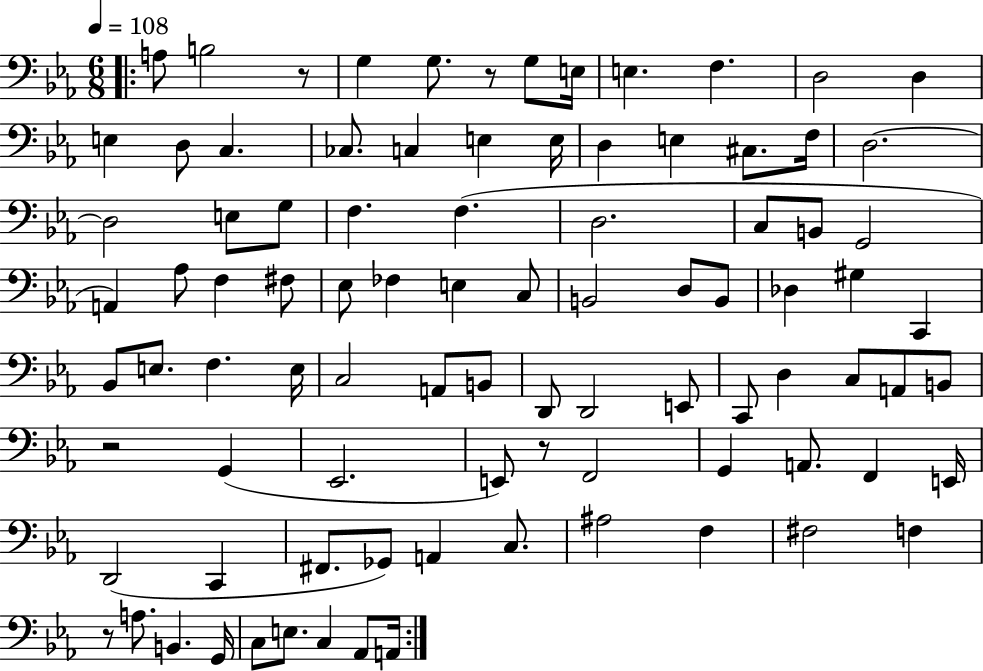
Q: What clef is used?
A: bass